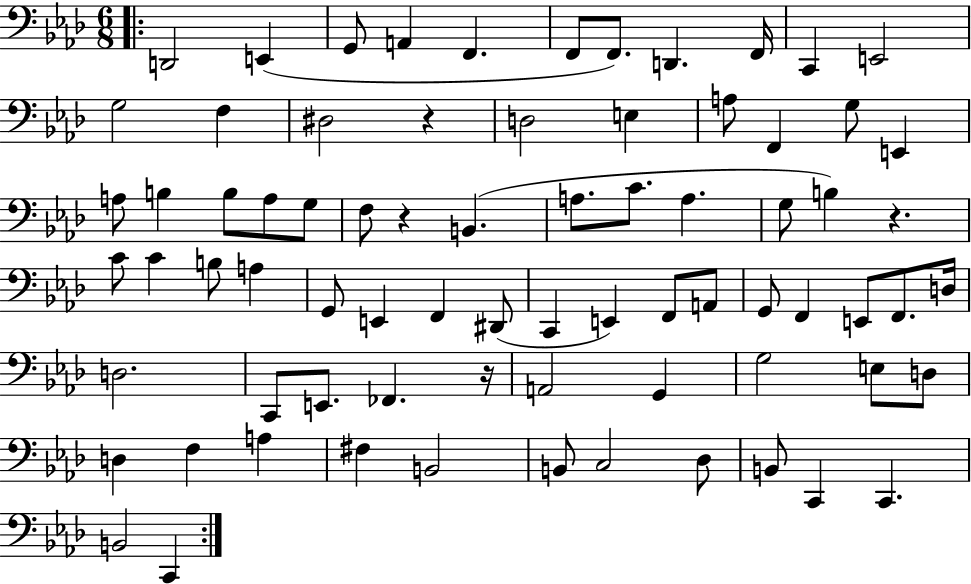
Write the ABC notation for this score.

X:1
T:
M:6/8
L:1/8
K:Ab clef=bass
|: =D,,4 (=E,,2 | G,, =A,,2 F,,3 | F,, F,,3/2) =D,,3 F,,/2 | C,,2 =E,,4 |
G,4 F,2 | ^D,4 z2 | =D,4 =E,2 | =A, F,,2 G, =E,,2 |
=A, =B,2 =B, =A, G, | F, z2 (=B,,3 | =A,3/2 C3/2 =A,3 | G, =B,2) z3 |
C C2 =B, =A,2 | G,, =E,,2 F,,2 (^D,, | C,,2 =E,,2) F,, =A,, | G,, F,,2 =E,, F,,3/2 =D,/2 |
=D,6 | C,, =E,,3/2 _F,,3 z/2 | =A,,4 G,,2 | G,4 =E, =D, |
=D,2 F,2 =A,2 | ^F,2 =B,,4 | =B,, C,4 D, | =B,, C,,2 C,,3 |
=B,,4 C,,2 :|